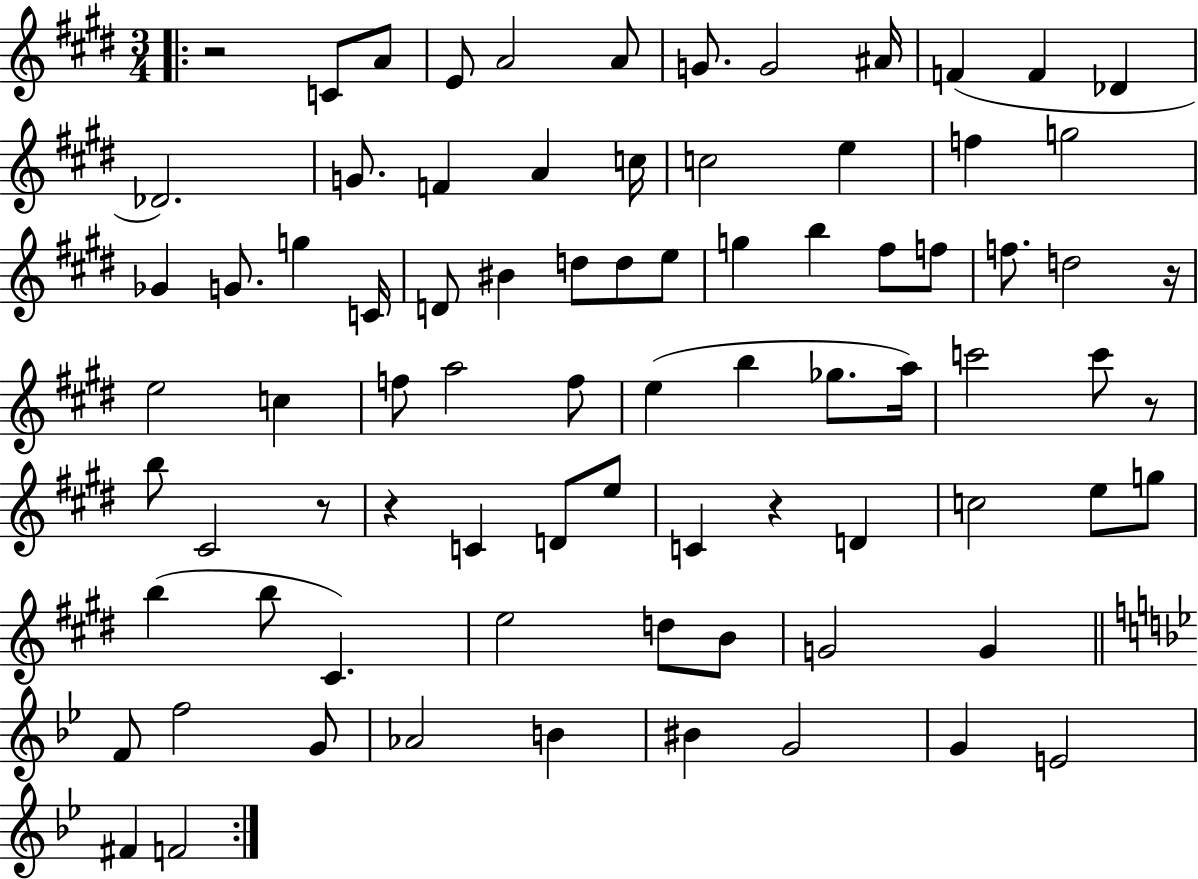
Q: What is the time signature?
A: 3/4